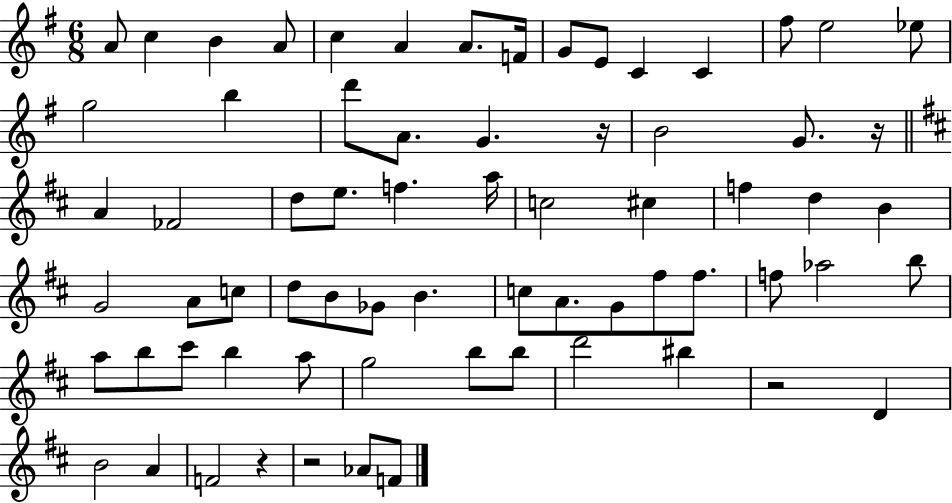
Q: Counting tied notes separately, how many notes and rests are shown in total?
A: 69